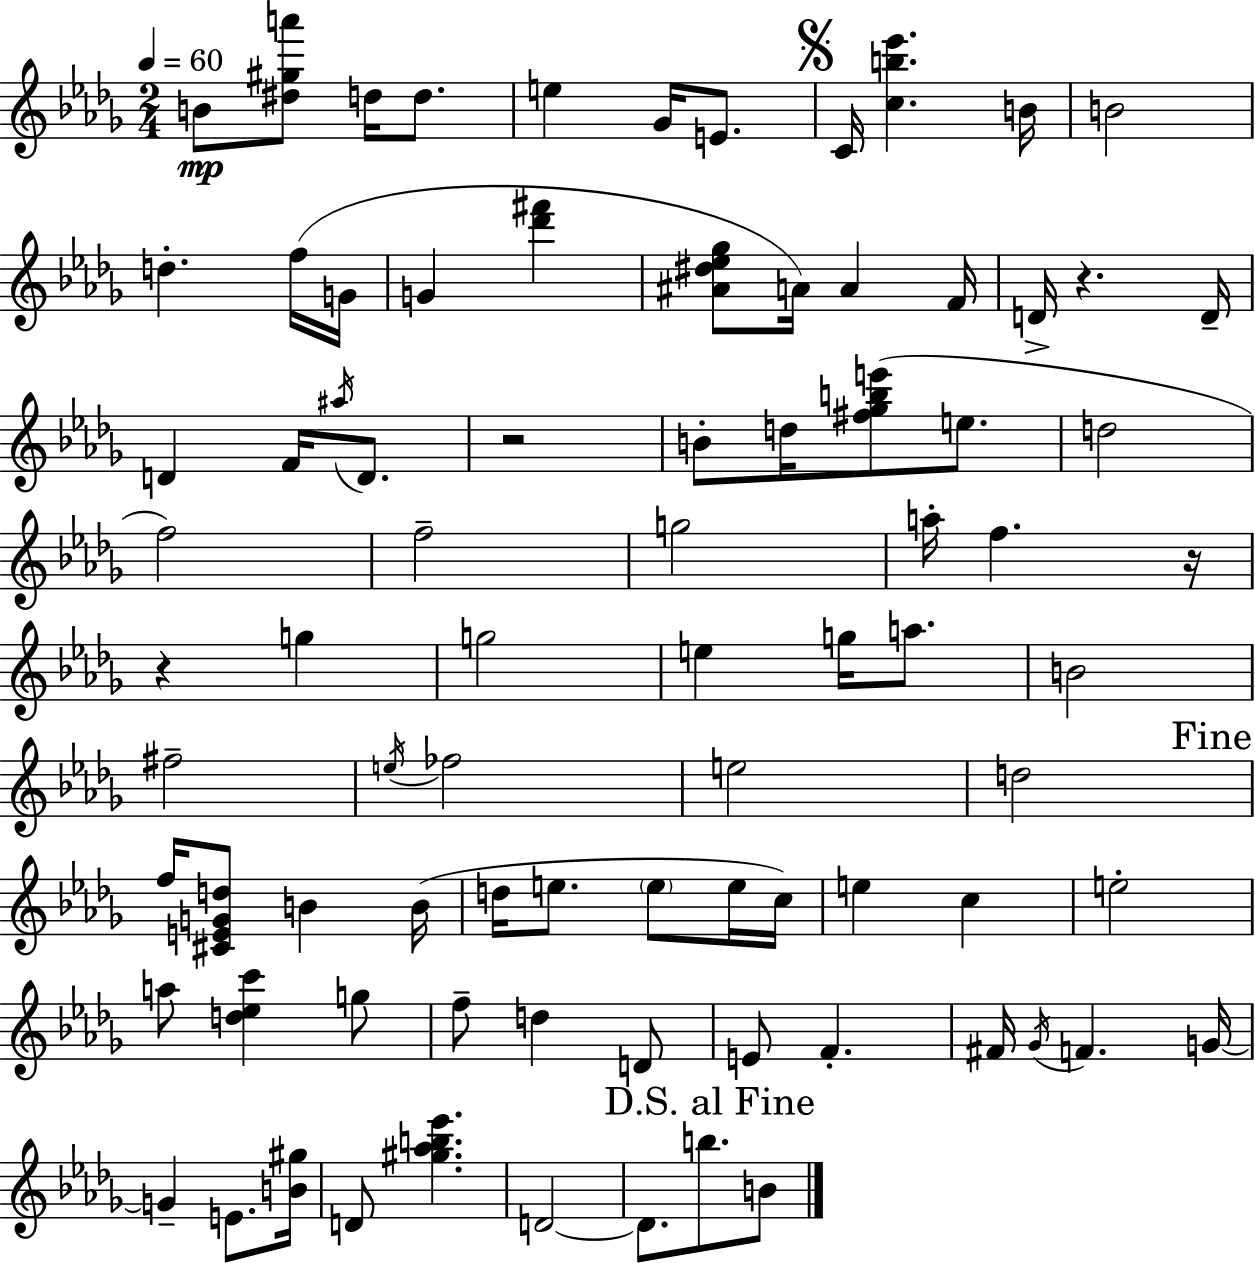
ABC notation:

X:1
T:
M:2/4
L:1/8
Q:1/4=60
K:Bbm
!mp!=B [^d^g=a'] =d/2 =d3/2 | =e2 G/2 =E3/2 !segno!| C/2 [c=be']3 =B/2 | =B4 |
.=d3 (f/2 =G/2 | =G2 [d'^f']2 | [^A^deg] =A/2) =A2 F/2 | !accent!=D/2 z3 !tenuto!=D/2 |
=D2 F/2 {/^a/2} =D3/2 | z4 | .=B =d/2 ([^fg=b=e'] =e3/2 | =d4 |
f4) | !tenuto!f4 | =g4 | .=a/2 f3 z/2 |
z2 =g2 | =g4 | =e2 =g/2 =a3/2 | =B4 |
!tenuto!^f4 | {/=e/2} _f4 | =e4 | =d4 "^Fine"|
f/2 [^C=E=G=d] =B2 (=B/2 | =d/2 =e3/2 =e =e/2 c/2) | =e2 c2 | .=e4 |
=a [=dec']2 =g | !tenuto!f =d2 =D | =E .F3 | ^F/2 {/G/2} =F3 =G/2- |
!tenuto!=G2 =E3/2 [=B^g]/2 | =D [^ga=be']3 | =D4- | =D3/2 =b3/2 =B "^D.S. al Fine"|]